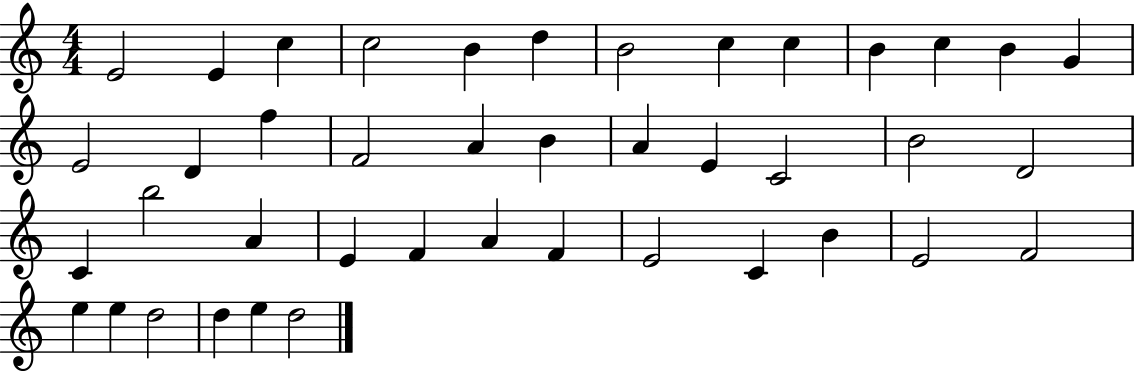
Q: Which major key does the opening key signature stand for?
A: C major